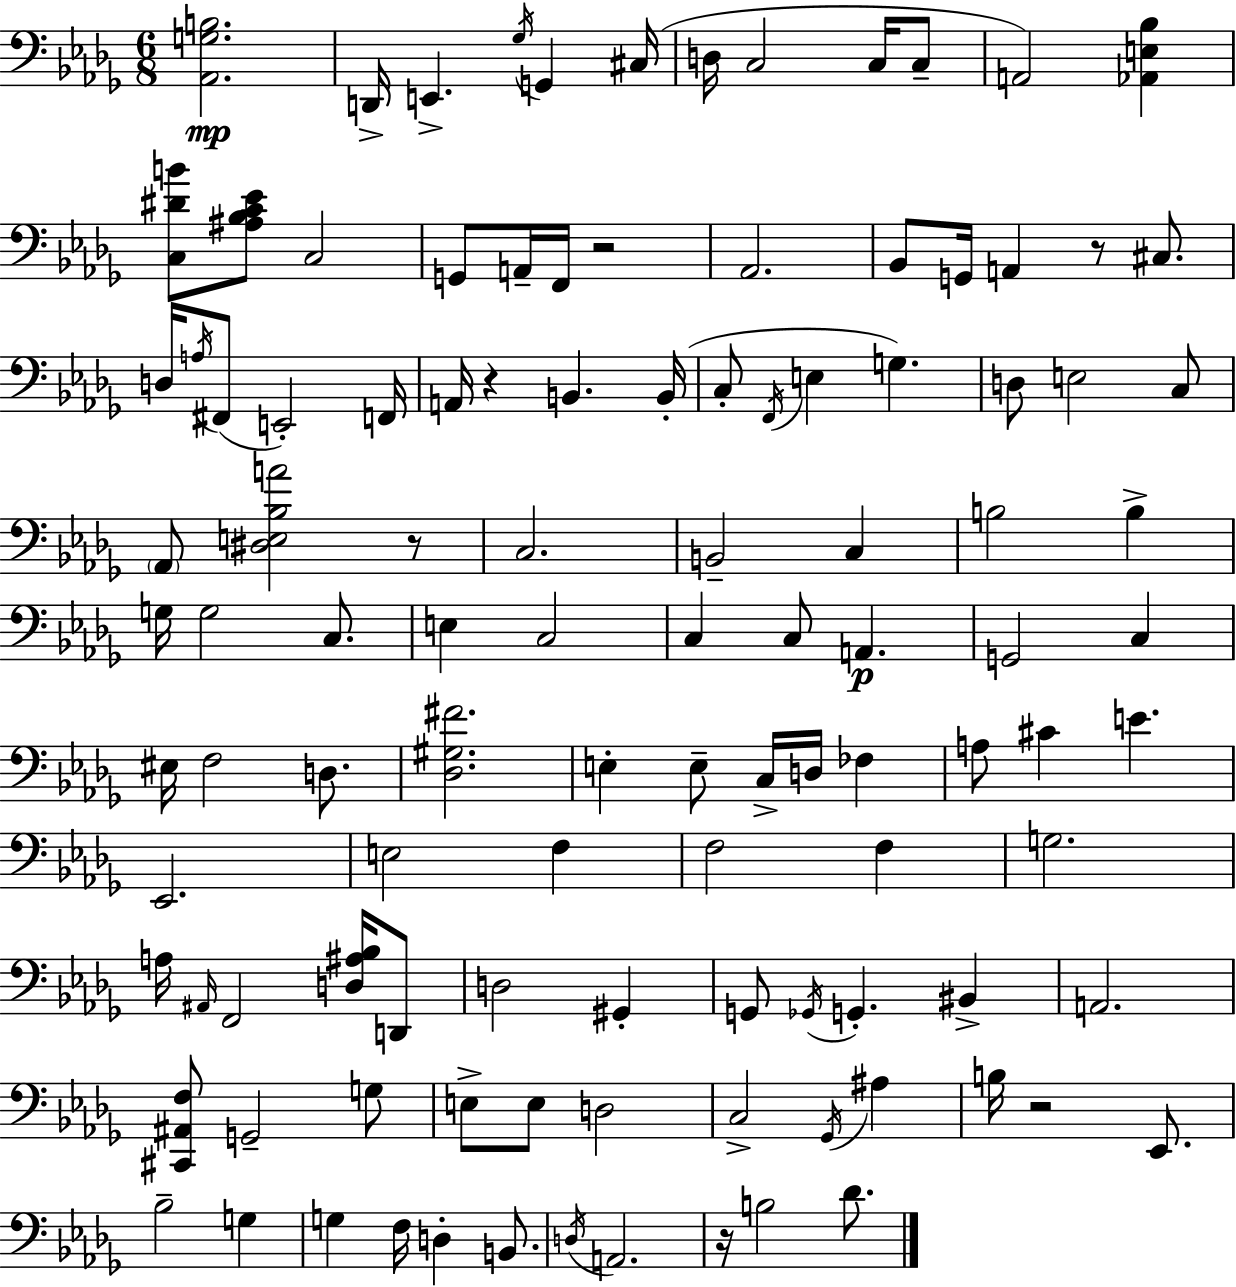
[Ab2,G3,B3]/h. D2/s E2/q. {Gb3/s} G2/q C#3/s D3/s C3/h C3/s C3/e A2/h [Ab2,E3,Bb3]/q [C3,D#4,B4]/e [A#3,Bb3,C4,Eb4]/e C3/h G2/e A2/s F2/s R/h Ab2/h. Bb2/e G2/s A2/q R/e C#3/e. D3/s {A3/s} F#2/e E2/h F2/s A2/s R/q B2/q. B2/s C3/e {F2/s} E3/q G3/q. D3/e E3/h C3/e Ab2/e [D#3,E3,Bb3,A4]/h R/e C3/h. B2/h C3/q B3/h B3/q G3/s G3/h C3/e. E3/q C3/h C3/q C3/e A2/q. G2/h C3/q E#3/s F3/h D3/e. [Db3,G#3,F#4]/h. E3/q E3/e C3/s D3/s Fb3/q A3/e C#4/q E4/q. Eb2/h. E3/h F3/q F3/h F3/q G3/h. A3/s {A#2/s} F2/h [D3,A#3,Bb3]/s D2/e D3/h G#2/q G2/e {Gb2/s} G2/q. B#2/q A2/h. [C#2,A#2,F3]/e G2/h G3/e E3/e E3/e D3/h C3/h {Gb2/s} A#3/q B3/s R/h Eb2/e. Bb3/h G3/q G3/q F3/s D3/q B2/e. {D3/s} A2/h. R/s B3/h Db4/e.